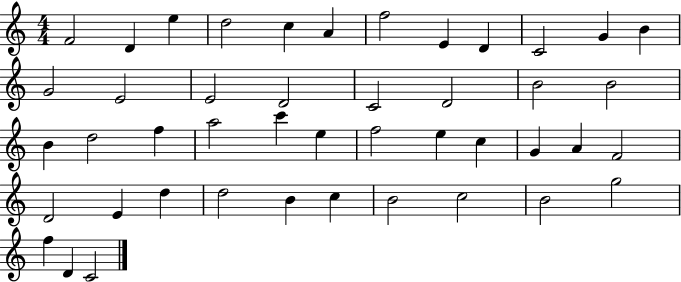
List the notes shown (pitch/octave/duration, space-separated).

F4/h D4/q E5/q D5/h C5/q A4/q F5/h E4/q D4/q C4/h G4/q B4/q G4/h E4/h E4/h D4/h C4/h D4/h B4/h B4/h B4/q D5/h F5/q A5/h C6/q E5/q F5/h E5/q C5/q G4/q A4/q F4/h D4/h E4/q D5/q D5/h B4/q C5/q B4/h C5/h B4/h G5/h F5/q D4/q C4/h